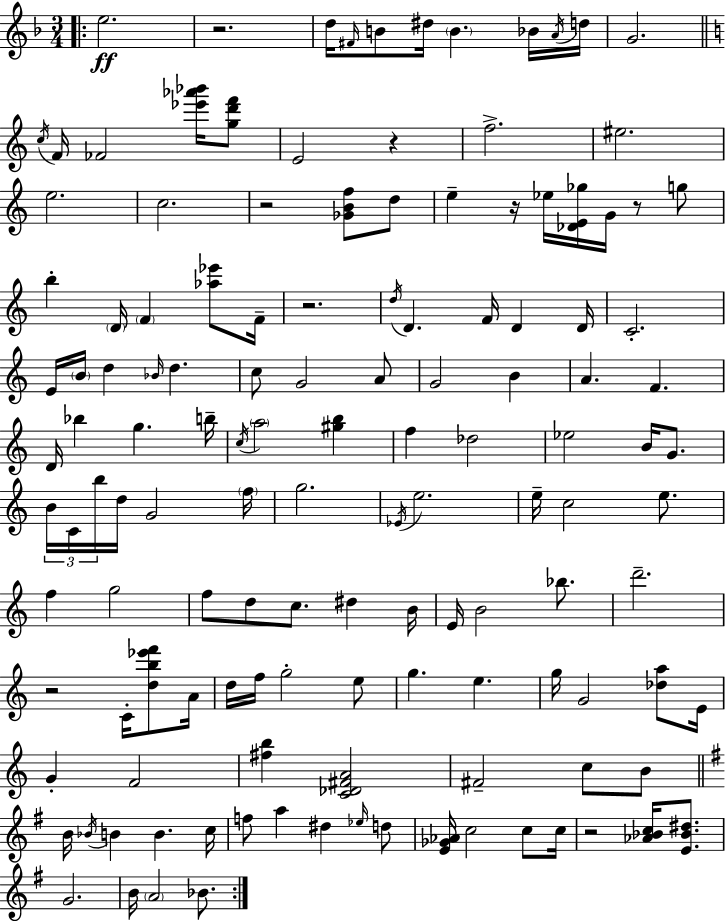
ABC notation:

X:1
T:
M:3/4
L:1/8
K:F
|: !ff!e6 | z6 | d/2 {^F/2} =B ^d/2 =B3 _B/2 {/A/2} =d/2 | G6 ||
K:Am
{/c/2} F/2 _F4 [_e'_a'_b']/2 [gd'=f'] | E4 z2 | !accent!f6 | ^e6 |
e6 | c6 | z4 [_GBf] d | !tenuto!e2 z/2 _e/2 [_D=E_g]/2 =G/2 z =g |
.b2 D/2 F2 [_a_e'] !tenuto!F/2 | z6 | {/d/2} D3 F/2 D2 D/2 | .C6 |
E/2 B/2 d2 {_B/2} d3 | c G4 A | G4 B2 | A3 F3 |
D/2 _b2 g3 !tenuto!=b/2 | {/c/2} a4 [^gb]2 | f2 _d4 | _e4 B/2 G3/2 |
(3B/2 C/2 b/2 d/2 G4 f/2 | g6 | {/_E/2} =e6 | !tenuto!e/2 c4 e3/2 |
f2 g4 | f d c3/2 ^d2 B/2 | E/2 B4 _b3/2 | !tenuto!d'6 |
z4 .C/2 [db_e'f'] A/2 | d/2 f/2 .g4 e | g3 e3 | g/2 G4 [_da] E/2 |
.G2 F4 | [^fb]2 [C_D^FA]4 | !tenuto!^F4 c B ||
K:Em
B/2 {/_B/2} =B2 =B3 c/2 | =f a2 ^d2 {_e/2} =d | [E_G_A]/2 c4 c c/2 | z4 [_A_Bc]/2 [E_B^d]3/2 |
G6 | B/2 A4 _B3/2 :|